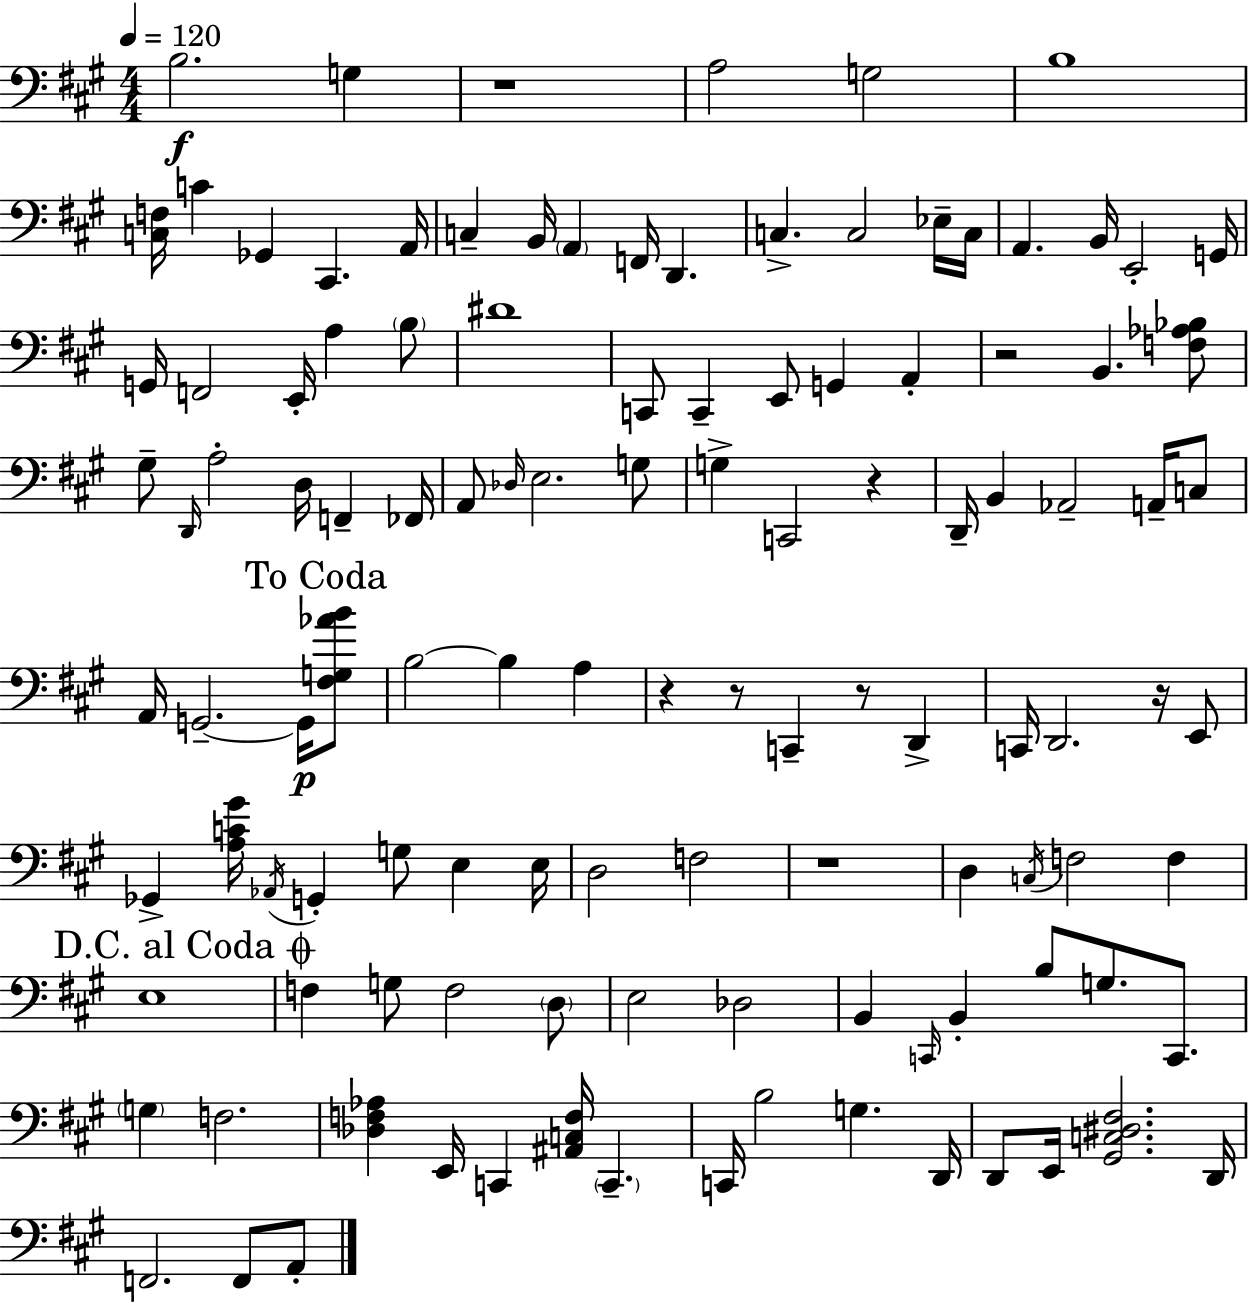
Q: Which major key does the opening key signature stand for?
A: A major